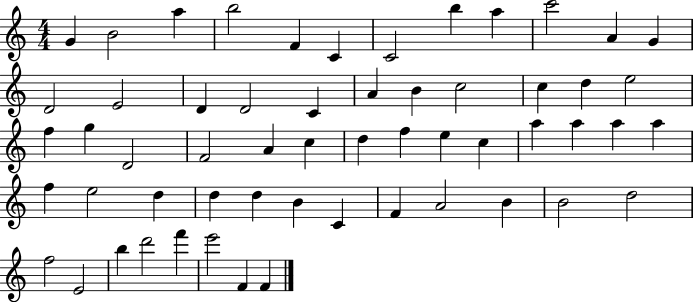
{
  \clef treble
  \numericTimeSignature
  \time 4/4
  \key c \major
  g'4 b'2 a''4 | b''2 f'4 c'4 | c'2 b''4 a''4 | c'''2 a'4 g'4 | \break d'2 e'2 | d'4 d'2 c'4 | a'4 b'4 c''2 | c''4 d''4 e''2 | \break f''4 g''4 d'2 | f'2 a'4 c''4 | d''4 f''4 e''4 c''4 | a''4 a''4 a''4 a''4 | \break f''4 e''2 d''4 | d''4 d''4 b'4 c'4 | f'4 a'2 b'4 | b'2 d''2 | \break f''2 e'2 | b''4 d'''2 f'''4 | e'''2 f'4 f'4 | \bar "|."
}